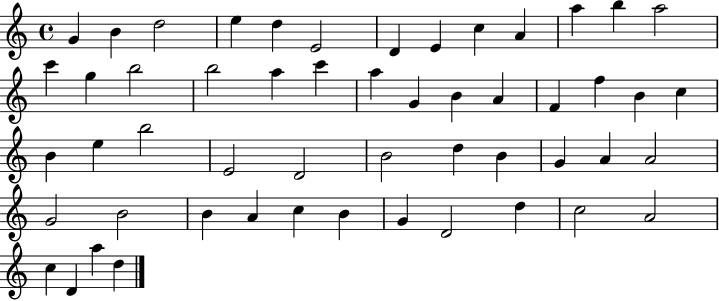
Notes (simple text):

G4/q B4/q D5/h E5/q D5/q E4/h D4/q E4/q C5/q A4/q A5/q B5/q A5/h C6/q G5/q B5/h B5/h A5/q C6/q A5/q G4/q B4/q A4/q F4/q F5/q B4/q C5/q B4/q E5/q B5/h E4/h D4/h B4/h D5/q B4/q G4/q A4/q A4/h G4/h B4/h B4/q A4/q C5/q B4/q G4/q D4/h D5/q C5/h A4/h C5/q D4/q A5/q D5/q